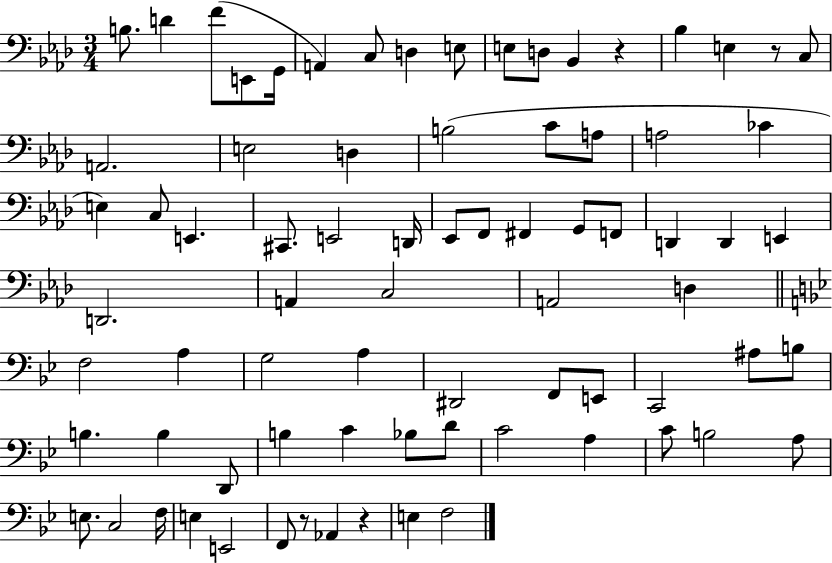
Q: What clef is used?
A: bass